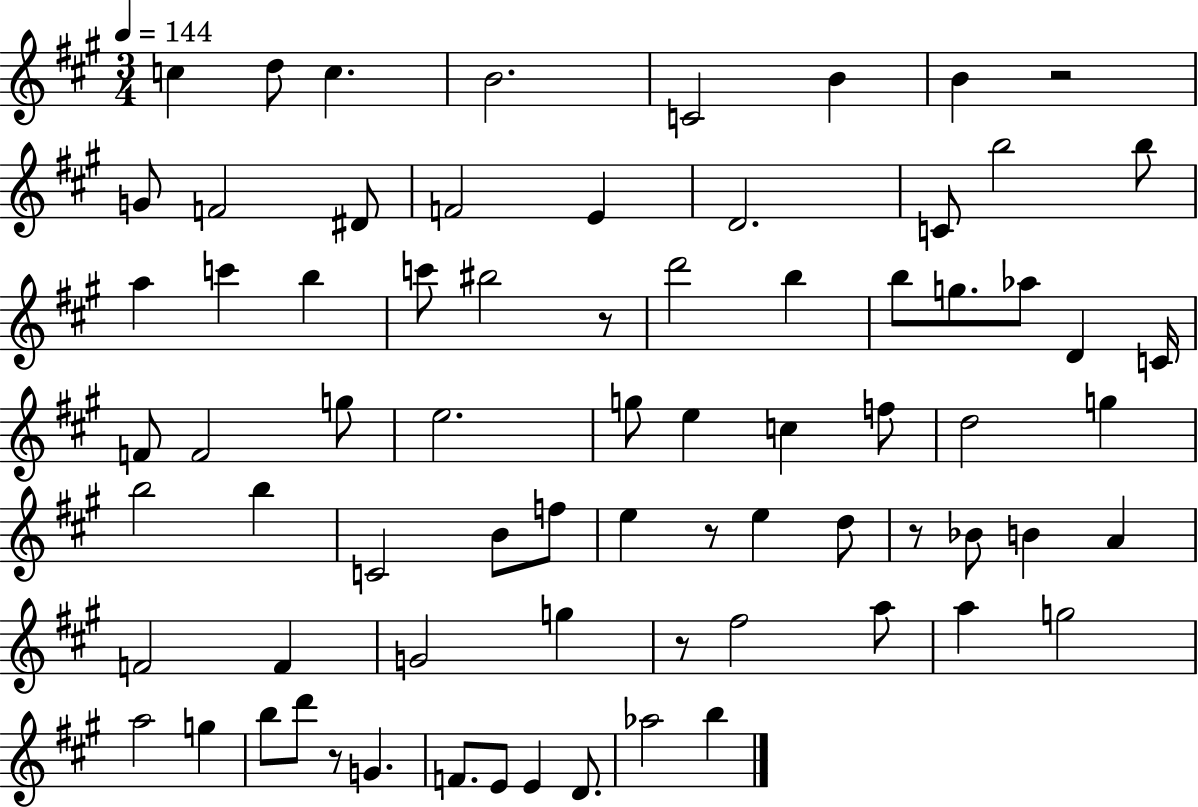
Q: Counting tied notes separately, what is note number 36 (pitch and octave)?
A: F5